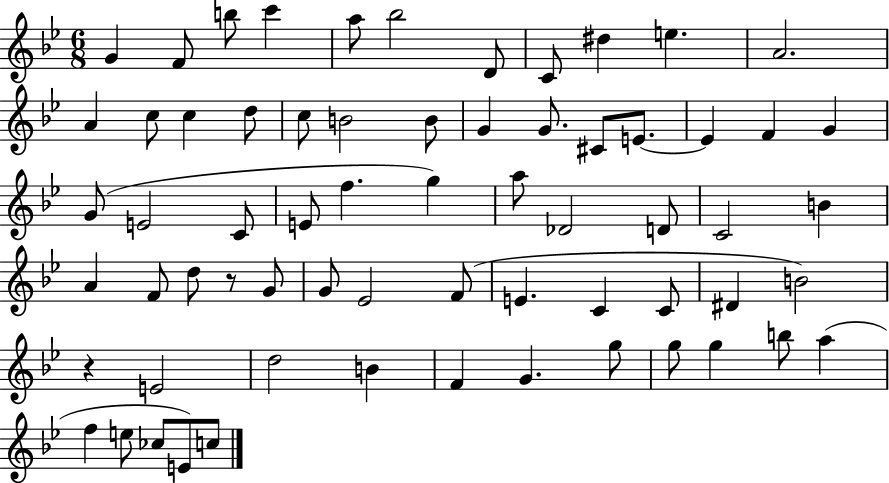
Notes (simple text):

G4/q F4/e B5/e C6/q A5/e Bb5/h D4/e C4/e D#5/q E5/q. A4/h. A4/q C5/e C5/q D5/e C5/e B4/h B4/e G4/q G4/e. C#4/e E4/e. E4/q F4/q G4/q G4/e E4/h C4/e E4/e F5/q. G5/q A5/e Db4/h D4/e C4/h B4/q A4/q F4/e D5/e R/e G4/e G4/e Eb4/h F4/e E4/q. C4/q C4/e D#4/q B4/h R/q E4/h D5/h B4/q F4/q G4/q. G5/e G5/e G5/q B5/e A5/q F5/q E5/e Cb5/e E4/e C5/e